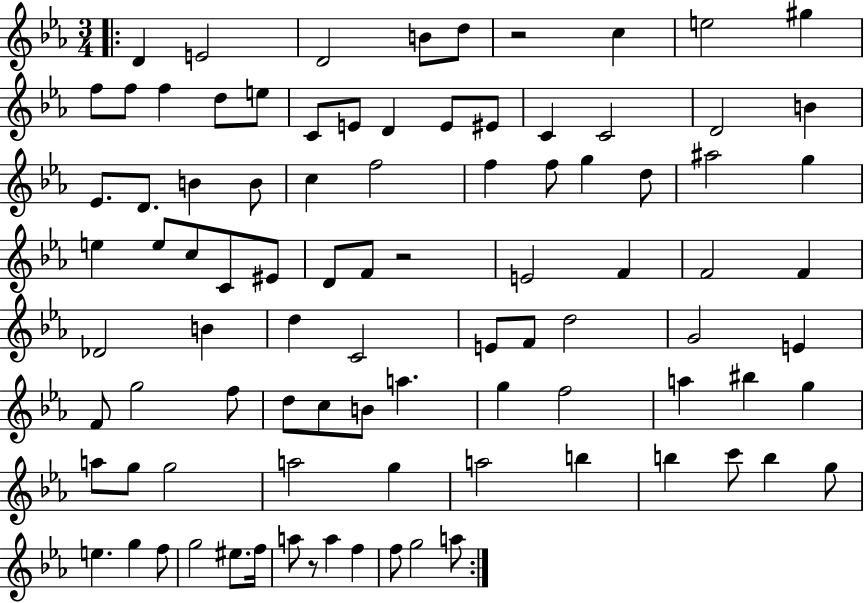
{
  \clef treble
  \numericTimeSignature
  \time 3/4
  \key ees \major
  \repeat volta 2 { \bar ".|:" d'4 e'2 | d'2 b'8 d''8 | r2 c''4 | e''2 gis''4 | \break f''8 f''8 f''4 d''8 e''8 | c'8 e'8 d'4 e'8 eis'8 | c'4 c'2 | d'2 b'4 | \break ees'8. d'8. b'4 b'8 | c''4 f''2 | f''4 f''8 g''4 d''8 | ais''2 g''4 | \break e''4 e''8 c''8 c'8 eis'8 | d'8 f'8 r2 | e'2 f'4 | f'2 f'4 | \break des'2 b'4 | d''4 c'2 | e'8 f'8 d''2 | g'2 e'4 | \break f'8 g''2 f''8 | d''8 c''8 b'8 a''4. | g''4 f''2 | a''4 bis''4 g''4 | \break a''8 g''8 g''2 | a''2 g''4 | a''2 b''4 | b''4 c'''8 b''4 g''8 | \break e''4. g''4 f''8 | g''2 eis''8. f''16 | a''8 r8 a''4 f''4 | f''8 g''2 a''8 | \break }
}